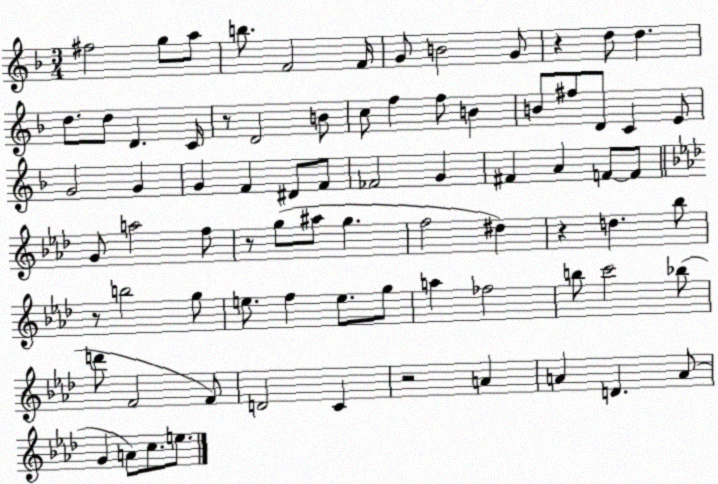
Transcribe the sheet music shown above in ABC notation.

X:1
T:
M:3/4
L:1/8
K:F
^f4 g a | =b3/2 F4 F/2 | G =B4 G | z2 d d3 |
d3/2 d D3 C/2 | z D4 =B | c f2 f =B2 | =B ^f D C2 E |
G4 G2 | G2 F2 ^D F | _F4 G2 | ^F2 A2 =F- =F ||
K:Ab
G =a4 f | z (g ^a g3 | f4 ^d2) | z2 =d3 b |
z =b4 g | =e3/2 f2 =e3/2 g | =a2 _f4 | =b c'4 (_b |
=d' F4 F) | =D4 C2 | z4 =A2 | =A2 =D3 (=A |
G2 =A) c3/2 =e3/2 |]